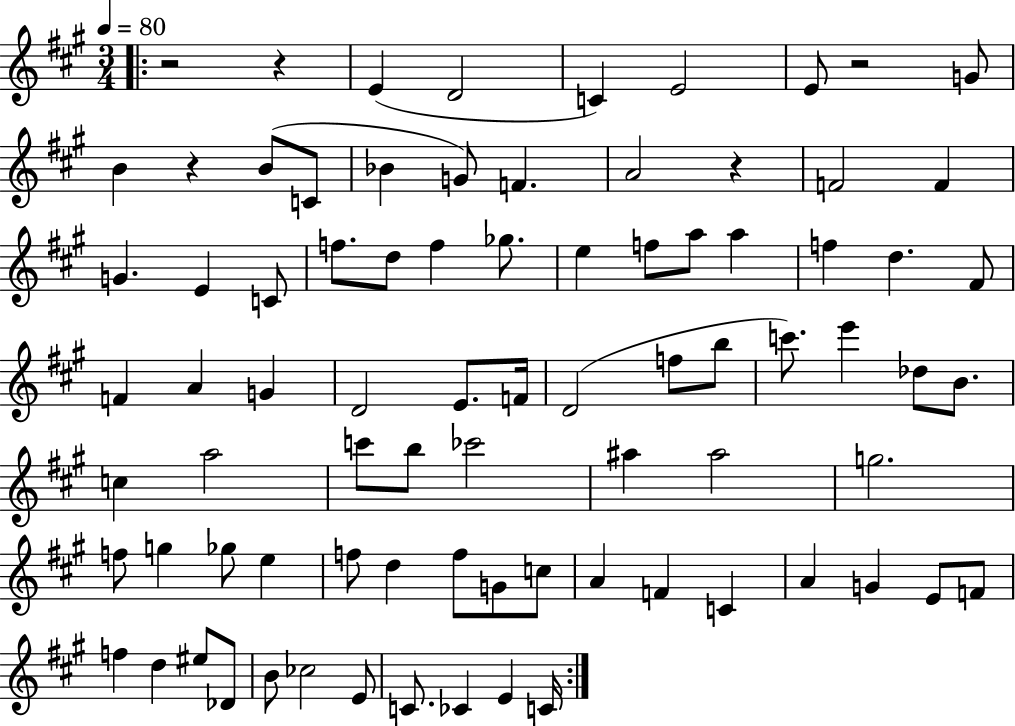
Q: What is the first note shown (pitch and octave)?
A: E4